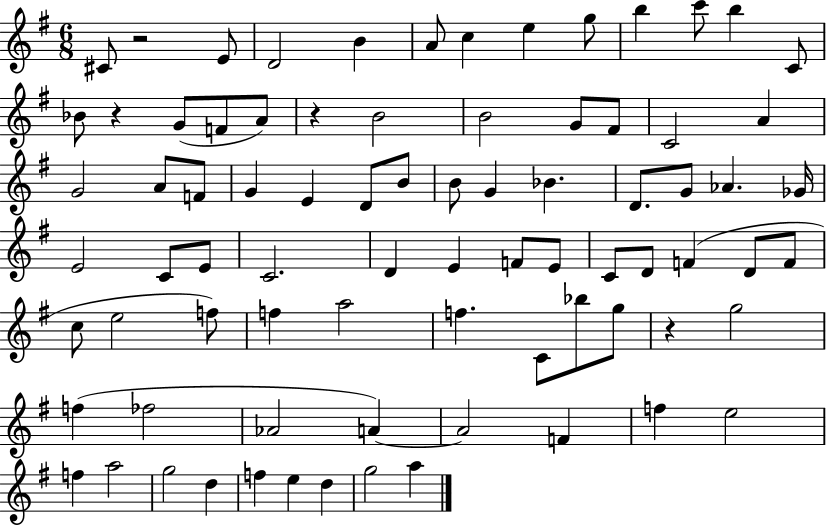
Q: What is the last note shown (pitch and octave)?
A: A5